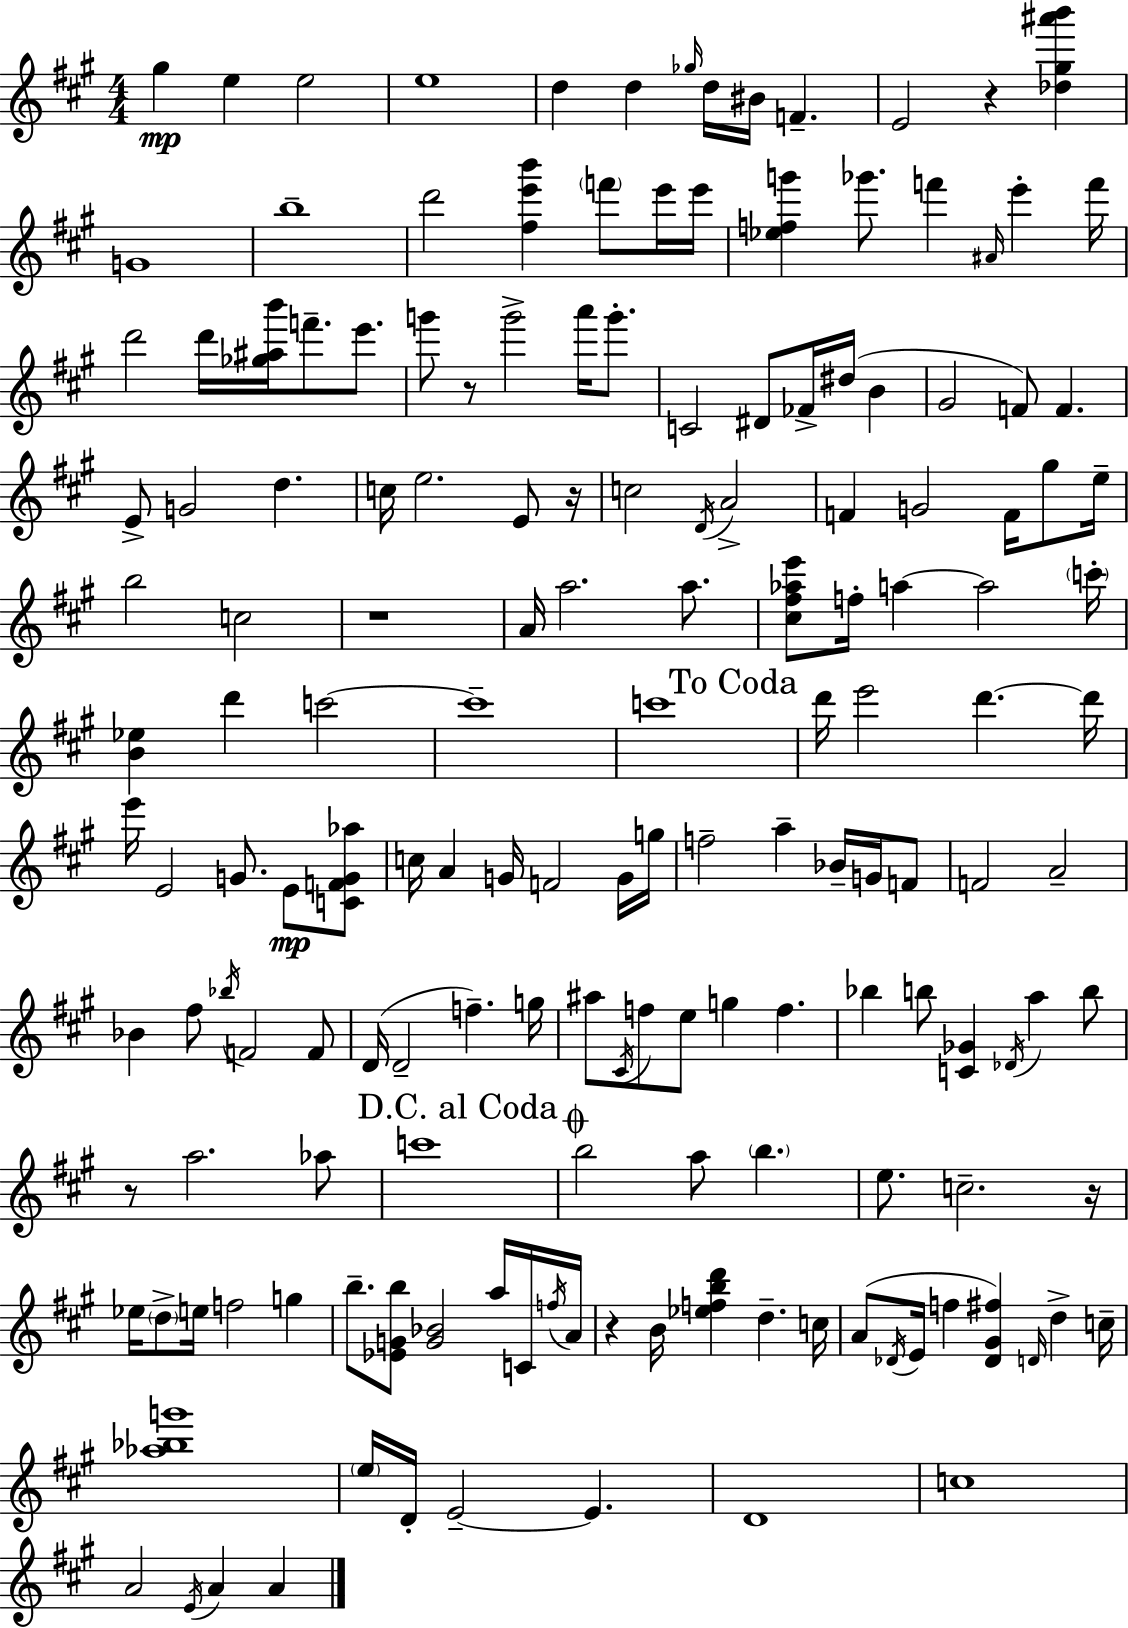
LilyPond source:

{
  \clef treble
  \numericTimeSignature
  \time 4/4
  \key a \major
  gis''4\mp e''4 e''2 | e''1 | d''4 d''4 \grace { ges''16 } d''16 bis'16 f'4.-- | e'2 r4 <des'' gis'' ais''' b'''>4 | \break g'1 | b''1-- | d'''2 <fis'' e''' b'''>4 \parenthesize f'''8 e'''16 e'''16 | <ees'' f'' g'''>4 ges'''8. f'''4 \grace { ais'16 } e'''4-. f'''16 | \break d'''2 d'''16 <ges'' ais'' b'''>16 f'''8.-- e'''8. | g'''8 r8 g'''2-> a'''16 g'''8.-. | c'2 dis'8 fes'16-> dis''16( b'4 | gis'2 f'8) f'4. | \break e'8-> g'2 d''4. | c''16 e''2. e'8 r16 | c''2 \acciaccatura { d'16 } a'2-> | f'4 g'2 f'16 gis''8 e''16-- | \break b''2 c''2 | r1 | a'16 a''2. a''8. | <cis'' fis'' aes'' e'''>8 f''16-. a''4~ a''2 \parenthesize c'''16-. | \break <b' ees''>4 d'''4 c'''2~ | c'''1-- | c'''1 | \once \override Score.RehearsalMark.break-visibility = #begin-of-line-invisible \once \override Score.RehearsalMark.self-alignment-X = #RIGHT \mark "To Coda" d'''16 e'''2 d'''4.~ d'''16 | \break e'''16 e'2 g'8. e'8\mp <c' f' g' aes''>8 | c''16 a'4 g'16 f'2 g'16 g''16 | f''2-- a''4-- bes'16-- g'16 f'8 | f'2 a'2-- | \break bes'4 fis''8 \acciaccatura { bes''16 } f'2 f'8 | d'16( d'2-- f''4.--) g''16 | ais''8 \acciaccatura { cis'16 } f''8 e''8 g''4 f''4. | bes''4 b''8 <c' ges'>4 \acciaccatura { des'16 } a''4 b''8 | \break r8 a''2. aes''8 | c'''1 | \once \override Score.RehearsalMark.break-visibility = #begin-of-line-invisible \once \override Score.RehearsalMark.self-alignment-X = #RIGHT \mark "D.C. al Coda" <>^\markup { \musicglyph "scripts.coda" } b''2 a''8 \parenthesize b''4. | e''8. c''2.-- r16 | \break ees''16 \parenthesize d''8-> e''16 f''2 g''4 | b''8.-- <ees' g' b''>8 <g' bes'>2 a''16 c'16 \acciaccatura { f''16 } a'16 | r4 b'16 <ees'' f'' b'' d'''>4 d''4.-- c''16 | a'8( \acciaccatura { des'16 } e'16 f''4 <des' gis' fis''>4) \grace { d'16 } d''4-> c''16-- | \break <aes'' bes'' g'''>1 | \parenthesize e''16 d'16-. e'2--~ e'4. | d'1 | c''1 | \break a'2 \acciaccatura { e'16 } a'4 a'4 | \bar "|."
}